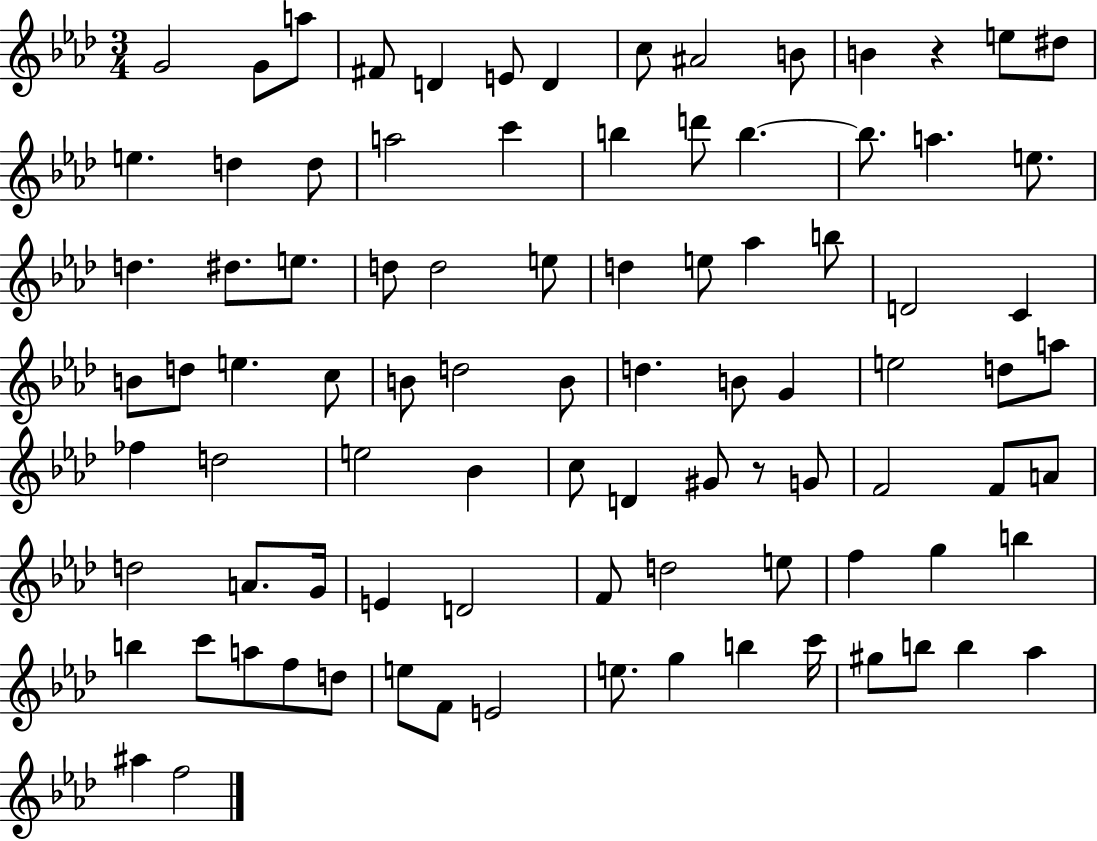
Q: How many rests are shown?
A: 2